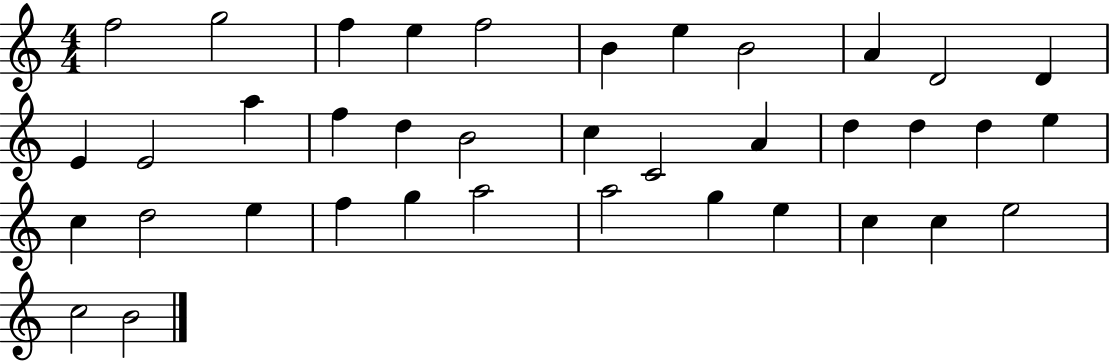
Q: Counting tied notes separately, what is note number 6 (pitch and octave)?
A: B4